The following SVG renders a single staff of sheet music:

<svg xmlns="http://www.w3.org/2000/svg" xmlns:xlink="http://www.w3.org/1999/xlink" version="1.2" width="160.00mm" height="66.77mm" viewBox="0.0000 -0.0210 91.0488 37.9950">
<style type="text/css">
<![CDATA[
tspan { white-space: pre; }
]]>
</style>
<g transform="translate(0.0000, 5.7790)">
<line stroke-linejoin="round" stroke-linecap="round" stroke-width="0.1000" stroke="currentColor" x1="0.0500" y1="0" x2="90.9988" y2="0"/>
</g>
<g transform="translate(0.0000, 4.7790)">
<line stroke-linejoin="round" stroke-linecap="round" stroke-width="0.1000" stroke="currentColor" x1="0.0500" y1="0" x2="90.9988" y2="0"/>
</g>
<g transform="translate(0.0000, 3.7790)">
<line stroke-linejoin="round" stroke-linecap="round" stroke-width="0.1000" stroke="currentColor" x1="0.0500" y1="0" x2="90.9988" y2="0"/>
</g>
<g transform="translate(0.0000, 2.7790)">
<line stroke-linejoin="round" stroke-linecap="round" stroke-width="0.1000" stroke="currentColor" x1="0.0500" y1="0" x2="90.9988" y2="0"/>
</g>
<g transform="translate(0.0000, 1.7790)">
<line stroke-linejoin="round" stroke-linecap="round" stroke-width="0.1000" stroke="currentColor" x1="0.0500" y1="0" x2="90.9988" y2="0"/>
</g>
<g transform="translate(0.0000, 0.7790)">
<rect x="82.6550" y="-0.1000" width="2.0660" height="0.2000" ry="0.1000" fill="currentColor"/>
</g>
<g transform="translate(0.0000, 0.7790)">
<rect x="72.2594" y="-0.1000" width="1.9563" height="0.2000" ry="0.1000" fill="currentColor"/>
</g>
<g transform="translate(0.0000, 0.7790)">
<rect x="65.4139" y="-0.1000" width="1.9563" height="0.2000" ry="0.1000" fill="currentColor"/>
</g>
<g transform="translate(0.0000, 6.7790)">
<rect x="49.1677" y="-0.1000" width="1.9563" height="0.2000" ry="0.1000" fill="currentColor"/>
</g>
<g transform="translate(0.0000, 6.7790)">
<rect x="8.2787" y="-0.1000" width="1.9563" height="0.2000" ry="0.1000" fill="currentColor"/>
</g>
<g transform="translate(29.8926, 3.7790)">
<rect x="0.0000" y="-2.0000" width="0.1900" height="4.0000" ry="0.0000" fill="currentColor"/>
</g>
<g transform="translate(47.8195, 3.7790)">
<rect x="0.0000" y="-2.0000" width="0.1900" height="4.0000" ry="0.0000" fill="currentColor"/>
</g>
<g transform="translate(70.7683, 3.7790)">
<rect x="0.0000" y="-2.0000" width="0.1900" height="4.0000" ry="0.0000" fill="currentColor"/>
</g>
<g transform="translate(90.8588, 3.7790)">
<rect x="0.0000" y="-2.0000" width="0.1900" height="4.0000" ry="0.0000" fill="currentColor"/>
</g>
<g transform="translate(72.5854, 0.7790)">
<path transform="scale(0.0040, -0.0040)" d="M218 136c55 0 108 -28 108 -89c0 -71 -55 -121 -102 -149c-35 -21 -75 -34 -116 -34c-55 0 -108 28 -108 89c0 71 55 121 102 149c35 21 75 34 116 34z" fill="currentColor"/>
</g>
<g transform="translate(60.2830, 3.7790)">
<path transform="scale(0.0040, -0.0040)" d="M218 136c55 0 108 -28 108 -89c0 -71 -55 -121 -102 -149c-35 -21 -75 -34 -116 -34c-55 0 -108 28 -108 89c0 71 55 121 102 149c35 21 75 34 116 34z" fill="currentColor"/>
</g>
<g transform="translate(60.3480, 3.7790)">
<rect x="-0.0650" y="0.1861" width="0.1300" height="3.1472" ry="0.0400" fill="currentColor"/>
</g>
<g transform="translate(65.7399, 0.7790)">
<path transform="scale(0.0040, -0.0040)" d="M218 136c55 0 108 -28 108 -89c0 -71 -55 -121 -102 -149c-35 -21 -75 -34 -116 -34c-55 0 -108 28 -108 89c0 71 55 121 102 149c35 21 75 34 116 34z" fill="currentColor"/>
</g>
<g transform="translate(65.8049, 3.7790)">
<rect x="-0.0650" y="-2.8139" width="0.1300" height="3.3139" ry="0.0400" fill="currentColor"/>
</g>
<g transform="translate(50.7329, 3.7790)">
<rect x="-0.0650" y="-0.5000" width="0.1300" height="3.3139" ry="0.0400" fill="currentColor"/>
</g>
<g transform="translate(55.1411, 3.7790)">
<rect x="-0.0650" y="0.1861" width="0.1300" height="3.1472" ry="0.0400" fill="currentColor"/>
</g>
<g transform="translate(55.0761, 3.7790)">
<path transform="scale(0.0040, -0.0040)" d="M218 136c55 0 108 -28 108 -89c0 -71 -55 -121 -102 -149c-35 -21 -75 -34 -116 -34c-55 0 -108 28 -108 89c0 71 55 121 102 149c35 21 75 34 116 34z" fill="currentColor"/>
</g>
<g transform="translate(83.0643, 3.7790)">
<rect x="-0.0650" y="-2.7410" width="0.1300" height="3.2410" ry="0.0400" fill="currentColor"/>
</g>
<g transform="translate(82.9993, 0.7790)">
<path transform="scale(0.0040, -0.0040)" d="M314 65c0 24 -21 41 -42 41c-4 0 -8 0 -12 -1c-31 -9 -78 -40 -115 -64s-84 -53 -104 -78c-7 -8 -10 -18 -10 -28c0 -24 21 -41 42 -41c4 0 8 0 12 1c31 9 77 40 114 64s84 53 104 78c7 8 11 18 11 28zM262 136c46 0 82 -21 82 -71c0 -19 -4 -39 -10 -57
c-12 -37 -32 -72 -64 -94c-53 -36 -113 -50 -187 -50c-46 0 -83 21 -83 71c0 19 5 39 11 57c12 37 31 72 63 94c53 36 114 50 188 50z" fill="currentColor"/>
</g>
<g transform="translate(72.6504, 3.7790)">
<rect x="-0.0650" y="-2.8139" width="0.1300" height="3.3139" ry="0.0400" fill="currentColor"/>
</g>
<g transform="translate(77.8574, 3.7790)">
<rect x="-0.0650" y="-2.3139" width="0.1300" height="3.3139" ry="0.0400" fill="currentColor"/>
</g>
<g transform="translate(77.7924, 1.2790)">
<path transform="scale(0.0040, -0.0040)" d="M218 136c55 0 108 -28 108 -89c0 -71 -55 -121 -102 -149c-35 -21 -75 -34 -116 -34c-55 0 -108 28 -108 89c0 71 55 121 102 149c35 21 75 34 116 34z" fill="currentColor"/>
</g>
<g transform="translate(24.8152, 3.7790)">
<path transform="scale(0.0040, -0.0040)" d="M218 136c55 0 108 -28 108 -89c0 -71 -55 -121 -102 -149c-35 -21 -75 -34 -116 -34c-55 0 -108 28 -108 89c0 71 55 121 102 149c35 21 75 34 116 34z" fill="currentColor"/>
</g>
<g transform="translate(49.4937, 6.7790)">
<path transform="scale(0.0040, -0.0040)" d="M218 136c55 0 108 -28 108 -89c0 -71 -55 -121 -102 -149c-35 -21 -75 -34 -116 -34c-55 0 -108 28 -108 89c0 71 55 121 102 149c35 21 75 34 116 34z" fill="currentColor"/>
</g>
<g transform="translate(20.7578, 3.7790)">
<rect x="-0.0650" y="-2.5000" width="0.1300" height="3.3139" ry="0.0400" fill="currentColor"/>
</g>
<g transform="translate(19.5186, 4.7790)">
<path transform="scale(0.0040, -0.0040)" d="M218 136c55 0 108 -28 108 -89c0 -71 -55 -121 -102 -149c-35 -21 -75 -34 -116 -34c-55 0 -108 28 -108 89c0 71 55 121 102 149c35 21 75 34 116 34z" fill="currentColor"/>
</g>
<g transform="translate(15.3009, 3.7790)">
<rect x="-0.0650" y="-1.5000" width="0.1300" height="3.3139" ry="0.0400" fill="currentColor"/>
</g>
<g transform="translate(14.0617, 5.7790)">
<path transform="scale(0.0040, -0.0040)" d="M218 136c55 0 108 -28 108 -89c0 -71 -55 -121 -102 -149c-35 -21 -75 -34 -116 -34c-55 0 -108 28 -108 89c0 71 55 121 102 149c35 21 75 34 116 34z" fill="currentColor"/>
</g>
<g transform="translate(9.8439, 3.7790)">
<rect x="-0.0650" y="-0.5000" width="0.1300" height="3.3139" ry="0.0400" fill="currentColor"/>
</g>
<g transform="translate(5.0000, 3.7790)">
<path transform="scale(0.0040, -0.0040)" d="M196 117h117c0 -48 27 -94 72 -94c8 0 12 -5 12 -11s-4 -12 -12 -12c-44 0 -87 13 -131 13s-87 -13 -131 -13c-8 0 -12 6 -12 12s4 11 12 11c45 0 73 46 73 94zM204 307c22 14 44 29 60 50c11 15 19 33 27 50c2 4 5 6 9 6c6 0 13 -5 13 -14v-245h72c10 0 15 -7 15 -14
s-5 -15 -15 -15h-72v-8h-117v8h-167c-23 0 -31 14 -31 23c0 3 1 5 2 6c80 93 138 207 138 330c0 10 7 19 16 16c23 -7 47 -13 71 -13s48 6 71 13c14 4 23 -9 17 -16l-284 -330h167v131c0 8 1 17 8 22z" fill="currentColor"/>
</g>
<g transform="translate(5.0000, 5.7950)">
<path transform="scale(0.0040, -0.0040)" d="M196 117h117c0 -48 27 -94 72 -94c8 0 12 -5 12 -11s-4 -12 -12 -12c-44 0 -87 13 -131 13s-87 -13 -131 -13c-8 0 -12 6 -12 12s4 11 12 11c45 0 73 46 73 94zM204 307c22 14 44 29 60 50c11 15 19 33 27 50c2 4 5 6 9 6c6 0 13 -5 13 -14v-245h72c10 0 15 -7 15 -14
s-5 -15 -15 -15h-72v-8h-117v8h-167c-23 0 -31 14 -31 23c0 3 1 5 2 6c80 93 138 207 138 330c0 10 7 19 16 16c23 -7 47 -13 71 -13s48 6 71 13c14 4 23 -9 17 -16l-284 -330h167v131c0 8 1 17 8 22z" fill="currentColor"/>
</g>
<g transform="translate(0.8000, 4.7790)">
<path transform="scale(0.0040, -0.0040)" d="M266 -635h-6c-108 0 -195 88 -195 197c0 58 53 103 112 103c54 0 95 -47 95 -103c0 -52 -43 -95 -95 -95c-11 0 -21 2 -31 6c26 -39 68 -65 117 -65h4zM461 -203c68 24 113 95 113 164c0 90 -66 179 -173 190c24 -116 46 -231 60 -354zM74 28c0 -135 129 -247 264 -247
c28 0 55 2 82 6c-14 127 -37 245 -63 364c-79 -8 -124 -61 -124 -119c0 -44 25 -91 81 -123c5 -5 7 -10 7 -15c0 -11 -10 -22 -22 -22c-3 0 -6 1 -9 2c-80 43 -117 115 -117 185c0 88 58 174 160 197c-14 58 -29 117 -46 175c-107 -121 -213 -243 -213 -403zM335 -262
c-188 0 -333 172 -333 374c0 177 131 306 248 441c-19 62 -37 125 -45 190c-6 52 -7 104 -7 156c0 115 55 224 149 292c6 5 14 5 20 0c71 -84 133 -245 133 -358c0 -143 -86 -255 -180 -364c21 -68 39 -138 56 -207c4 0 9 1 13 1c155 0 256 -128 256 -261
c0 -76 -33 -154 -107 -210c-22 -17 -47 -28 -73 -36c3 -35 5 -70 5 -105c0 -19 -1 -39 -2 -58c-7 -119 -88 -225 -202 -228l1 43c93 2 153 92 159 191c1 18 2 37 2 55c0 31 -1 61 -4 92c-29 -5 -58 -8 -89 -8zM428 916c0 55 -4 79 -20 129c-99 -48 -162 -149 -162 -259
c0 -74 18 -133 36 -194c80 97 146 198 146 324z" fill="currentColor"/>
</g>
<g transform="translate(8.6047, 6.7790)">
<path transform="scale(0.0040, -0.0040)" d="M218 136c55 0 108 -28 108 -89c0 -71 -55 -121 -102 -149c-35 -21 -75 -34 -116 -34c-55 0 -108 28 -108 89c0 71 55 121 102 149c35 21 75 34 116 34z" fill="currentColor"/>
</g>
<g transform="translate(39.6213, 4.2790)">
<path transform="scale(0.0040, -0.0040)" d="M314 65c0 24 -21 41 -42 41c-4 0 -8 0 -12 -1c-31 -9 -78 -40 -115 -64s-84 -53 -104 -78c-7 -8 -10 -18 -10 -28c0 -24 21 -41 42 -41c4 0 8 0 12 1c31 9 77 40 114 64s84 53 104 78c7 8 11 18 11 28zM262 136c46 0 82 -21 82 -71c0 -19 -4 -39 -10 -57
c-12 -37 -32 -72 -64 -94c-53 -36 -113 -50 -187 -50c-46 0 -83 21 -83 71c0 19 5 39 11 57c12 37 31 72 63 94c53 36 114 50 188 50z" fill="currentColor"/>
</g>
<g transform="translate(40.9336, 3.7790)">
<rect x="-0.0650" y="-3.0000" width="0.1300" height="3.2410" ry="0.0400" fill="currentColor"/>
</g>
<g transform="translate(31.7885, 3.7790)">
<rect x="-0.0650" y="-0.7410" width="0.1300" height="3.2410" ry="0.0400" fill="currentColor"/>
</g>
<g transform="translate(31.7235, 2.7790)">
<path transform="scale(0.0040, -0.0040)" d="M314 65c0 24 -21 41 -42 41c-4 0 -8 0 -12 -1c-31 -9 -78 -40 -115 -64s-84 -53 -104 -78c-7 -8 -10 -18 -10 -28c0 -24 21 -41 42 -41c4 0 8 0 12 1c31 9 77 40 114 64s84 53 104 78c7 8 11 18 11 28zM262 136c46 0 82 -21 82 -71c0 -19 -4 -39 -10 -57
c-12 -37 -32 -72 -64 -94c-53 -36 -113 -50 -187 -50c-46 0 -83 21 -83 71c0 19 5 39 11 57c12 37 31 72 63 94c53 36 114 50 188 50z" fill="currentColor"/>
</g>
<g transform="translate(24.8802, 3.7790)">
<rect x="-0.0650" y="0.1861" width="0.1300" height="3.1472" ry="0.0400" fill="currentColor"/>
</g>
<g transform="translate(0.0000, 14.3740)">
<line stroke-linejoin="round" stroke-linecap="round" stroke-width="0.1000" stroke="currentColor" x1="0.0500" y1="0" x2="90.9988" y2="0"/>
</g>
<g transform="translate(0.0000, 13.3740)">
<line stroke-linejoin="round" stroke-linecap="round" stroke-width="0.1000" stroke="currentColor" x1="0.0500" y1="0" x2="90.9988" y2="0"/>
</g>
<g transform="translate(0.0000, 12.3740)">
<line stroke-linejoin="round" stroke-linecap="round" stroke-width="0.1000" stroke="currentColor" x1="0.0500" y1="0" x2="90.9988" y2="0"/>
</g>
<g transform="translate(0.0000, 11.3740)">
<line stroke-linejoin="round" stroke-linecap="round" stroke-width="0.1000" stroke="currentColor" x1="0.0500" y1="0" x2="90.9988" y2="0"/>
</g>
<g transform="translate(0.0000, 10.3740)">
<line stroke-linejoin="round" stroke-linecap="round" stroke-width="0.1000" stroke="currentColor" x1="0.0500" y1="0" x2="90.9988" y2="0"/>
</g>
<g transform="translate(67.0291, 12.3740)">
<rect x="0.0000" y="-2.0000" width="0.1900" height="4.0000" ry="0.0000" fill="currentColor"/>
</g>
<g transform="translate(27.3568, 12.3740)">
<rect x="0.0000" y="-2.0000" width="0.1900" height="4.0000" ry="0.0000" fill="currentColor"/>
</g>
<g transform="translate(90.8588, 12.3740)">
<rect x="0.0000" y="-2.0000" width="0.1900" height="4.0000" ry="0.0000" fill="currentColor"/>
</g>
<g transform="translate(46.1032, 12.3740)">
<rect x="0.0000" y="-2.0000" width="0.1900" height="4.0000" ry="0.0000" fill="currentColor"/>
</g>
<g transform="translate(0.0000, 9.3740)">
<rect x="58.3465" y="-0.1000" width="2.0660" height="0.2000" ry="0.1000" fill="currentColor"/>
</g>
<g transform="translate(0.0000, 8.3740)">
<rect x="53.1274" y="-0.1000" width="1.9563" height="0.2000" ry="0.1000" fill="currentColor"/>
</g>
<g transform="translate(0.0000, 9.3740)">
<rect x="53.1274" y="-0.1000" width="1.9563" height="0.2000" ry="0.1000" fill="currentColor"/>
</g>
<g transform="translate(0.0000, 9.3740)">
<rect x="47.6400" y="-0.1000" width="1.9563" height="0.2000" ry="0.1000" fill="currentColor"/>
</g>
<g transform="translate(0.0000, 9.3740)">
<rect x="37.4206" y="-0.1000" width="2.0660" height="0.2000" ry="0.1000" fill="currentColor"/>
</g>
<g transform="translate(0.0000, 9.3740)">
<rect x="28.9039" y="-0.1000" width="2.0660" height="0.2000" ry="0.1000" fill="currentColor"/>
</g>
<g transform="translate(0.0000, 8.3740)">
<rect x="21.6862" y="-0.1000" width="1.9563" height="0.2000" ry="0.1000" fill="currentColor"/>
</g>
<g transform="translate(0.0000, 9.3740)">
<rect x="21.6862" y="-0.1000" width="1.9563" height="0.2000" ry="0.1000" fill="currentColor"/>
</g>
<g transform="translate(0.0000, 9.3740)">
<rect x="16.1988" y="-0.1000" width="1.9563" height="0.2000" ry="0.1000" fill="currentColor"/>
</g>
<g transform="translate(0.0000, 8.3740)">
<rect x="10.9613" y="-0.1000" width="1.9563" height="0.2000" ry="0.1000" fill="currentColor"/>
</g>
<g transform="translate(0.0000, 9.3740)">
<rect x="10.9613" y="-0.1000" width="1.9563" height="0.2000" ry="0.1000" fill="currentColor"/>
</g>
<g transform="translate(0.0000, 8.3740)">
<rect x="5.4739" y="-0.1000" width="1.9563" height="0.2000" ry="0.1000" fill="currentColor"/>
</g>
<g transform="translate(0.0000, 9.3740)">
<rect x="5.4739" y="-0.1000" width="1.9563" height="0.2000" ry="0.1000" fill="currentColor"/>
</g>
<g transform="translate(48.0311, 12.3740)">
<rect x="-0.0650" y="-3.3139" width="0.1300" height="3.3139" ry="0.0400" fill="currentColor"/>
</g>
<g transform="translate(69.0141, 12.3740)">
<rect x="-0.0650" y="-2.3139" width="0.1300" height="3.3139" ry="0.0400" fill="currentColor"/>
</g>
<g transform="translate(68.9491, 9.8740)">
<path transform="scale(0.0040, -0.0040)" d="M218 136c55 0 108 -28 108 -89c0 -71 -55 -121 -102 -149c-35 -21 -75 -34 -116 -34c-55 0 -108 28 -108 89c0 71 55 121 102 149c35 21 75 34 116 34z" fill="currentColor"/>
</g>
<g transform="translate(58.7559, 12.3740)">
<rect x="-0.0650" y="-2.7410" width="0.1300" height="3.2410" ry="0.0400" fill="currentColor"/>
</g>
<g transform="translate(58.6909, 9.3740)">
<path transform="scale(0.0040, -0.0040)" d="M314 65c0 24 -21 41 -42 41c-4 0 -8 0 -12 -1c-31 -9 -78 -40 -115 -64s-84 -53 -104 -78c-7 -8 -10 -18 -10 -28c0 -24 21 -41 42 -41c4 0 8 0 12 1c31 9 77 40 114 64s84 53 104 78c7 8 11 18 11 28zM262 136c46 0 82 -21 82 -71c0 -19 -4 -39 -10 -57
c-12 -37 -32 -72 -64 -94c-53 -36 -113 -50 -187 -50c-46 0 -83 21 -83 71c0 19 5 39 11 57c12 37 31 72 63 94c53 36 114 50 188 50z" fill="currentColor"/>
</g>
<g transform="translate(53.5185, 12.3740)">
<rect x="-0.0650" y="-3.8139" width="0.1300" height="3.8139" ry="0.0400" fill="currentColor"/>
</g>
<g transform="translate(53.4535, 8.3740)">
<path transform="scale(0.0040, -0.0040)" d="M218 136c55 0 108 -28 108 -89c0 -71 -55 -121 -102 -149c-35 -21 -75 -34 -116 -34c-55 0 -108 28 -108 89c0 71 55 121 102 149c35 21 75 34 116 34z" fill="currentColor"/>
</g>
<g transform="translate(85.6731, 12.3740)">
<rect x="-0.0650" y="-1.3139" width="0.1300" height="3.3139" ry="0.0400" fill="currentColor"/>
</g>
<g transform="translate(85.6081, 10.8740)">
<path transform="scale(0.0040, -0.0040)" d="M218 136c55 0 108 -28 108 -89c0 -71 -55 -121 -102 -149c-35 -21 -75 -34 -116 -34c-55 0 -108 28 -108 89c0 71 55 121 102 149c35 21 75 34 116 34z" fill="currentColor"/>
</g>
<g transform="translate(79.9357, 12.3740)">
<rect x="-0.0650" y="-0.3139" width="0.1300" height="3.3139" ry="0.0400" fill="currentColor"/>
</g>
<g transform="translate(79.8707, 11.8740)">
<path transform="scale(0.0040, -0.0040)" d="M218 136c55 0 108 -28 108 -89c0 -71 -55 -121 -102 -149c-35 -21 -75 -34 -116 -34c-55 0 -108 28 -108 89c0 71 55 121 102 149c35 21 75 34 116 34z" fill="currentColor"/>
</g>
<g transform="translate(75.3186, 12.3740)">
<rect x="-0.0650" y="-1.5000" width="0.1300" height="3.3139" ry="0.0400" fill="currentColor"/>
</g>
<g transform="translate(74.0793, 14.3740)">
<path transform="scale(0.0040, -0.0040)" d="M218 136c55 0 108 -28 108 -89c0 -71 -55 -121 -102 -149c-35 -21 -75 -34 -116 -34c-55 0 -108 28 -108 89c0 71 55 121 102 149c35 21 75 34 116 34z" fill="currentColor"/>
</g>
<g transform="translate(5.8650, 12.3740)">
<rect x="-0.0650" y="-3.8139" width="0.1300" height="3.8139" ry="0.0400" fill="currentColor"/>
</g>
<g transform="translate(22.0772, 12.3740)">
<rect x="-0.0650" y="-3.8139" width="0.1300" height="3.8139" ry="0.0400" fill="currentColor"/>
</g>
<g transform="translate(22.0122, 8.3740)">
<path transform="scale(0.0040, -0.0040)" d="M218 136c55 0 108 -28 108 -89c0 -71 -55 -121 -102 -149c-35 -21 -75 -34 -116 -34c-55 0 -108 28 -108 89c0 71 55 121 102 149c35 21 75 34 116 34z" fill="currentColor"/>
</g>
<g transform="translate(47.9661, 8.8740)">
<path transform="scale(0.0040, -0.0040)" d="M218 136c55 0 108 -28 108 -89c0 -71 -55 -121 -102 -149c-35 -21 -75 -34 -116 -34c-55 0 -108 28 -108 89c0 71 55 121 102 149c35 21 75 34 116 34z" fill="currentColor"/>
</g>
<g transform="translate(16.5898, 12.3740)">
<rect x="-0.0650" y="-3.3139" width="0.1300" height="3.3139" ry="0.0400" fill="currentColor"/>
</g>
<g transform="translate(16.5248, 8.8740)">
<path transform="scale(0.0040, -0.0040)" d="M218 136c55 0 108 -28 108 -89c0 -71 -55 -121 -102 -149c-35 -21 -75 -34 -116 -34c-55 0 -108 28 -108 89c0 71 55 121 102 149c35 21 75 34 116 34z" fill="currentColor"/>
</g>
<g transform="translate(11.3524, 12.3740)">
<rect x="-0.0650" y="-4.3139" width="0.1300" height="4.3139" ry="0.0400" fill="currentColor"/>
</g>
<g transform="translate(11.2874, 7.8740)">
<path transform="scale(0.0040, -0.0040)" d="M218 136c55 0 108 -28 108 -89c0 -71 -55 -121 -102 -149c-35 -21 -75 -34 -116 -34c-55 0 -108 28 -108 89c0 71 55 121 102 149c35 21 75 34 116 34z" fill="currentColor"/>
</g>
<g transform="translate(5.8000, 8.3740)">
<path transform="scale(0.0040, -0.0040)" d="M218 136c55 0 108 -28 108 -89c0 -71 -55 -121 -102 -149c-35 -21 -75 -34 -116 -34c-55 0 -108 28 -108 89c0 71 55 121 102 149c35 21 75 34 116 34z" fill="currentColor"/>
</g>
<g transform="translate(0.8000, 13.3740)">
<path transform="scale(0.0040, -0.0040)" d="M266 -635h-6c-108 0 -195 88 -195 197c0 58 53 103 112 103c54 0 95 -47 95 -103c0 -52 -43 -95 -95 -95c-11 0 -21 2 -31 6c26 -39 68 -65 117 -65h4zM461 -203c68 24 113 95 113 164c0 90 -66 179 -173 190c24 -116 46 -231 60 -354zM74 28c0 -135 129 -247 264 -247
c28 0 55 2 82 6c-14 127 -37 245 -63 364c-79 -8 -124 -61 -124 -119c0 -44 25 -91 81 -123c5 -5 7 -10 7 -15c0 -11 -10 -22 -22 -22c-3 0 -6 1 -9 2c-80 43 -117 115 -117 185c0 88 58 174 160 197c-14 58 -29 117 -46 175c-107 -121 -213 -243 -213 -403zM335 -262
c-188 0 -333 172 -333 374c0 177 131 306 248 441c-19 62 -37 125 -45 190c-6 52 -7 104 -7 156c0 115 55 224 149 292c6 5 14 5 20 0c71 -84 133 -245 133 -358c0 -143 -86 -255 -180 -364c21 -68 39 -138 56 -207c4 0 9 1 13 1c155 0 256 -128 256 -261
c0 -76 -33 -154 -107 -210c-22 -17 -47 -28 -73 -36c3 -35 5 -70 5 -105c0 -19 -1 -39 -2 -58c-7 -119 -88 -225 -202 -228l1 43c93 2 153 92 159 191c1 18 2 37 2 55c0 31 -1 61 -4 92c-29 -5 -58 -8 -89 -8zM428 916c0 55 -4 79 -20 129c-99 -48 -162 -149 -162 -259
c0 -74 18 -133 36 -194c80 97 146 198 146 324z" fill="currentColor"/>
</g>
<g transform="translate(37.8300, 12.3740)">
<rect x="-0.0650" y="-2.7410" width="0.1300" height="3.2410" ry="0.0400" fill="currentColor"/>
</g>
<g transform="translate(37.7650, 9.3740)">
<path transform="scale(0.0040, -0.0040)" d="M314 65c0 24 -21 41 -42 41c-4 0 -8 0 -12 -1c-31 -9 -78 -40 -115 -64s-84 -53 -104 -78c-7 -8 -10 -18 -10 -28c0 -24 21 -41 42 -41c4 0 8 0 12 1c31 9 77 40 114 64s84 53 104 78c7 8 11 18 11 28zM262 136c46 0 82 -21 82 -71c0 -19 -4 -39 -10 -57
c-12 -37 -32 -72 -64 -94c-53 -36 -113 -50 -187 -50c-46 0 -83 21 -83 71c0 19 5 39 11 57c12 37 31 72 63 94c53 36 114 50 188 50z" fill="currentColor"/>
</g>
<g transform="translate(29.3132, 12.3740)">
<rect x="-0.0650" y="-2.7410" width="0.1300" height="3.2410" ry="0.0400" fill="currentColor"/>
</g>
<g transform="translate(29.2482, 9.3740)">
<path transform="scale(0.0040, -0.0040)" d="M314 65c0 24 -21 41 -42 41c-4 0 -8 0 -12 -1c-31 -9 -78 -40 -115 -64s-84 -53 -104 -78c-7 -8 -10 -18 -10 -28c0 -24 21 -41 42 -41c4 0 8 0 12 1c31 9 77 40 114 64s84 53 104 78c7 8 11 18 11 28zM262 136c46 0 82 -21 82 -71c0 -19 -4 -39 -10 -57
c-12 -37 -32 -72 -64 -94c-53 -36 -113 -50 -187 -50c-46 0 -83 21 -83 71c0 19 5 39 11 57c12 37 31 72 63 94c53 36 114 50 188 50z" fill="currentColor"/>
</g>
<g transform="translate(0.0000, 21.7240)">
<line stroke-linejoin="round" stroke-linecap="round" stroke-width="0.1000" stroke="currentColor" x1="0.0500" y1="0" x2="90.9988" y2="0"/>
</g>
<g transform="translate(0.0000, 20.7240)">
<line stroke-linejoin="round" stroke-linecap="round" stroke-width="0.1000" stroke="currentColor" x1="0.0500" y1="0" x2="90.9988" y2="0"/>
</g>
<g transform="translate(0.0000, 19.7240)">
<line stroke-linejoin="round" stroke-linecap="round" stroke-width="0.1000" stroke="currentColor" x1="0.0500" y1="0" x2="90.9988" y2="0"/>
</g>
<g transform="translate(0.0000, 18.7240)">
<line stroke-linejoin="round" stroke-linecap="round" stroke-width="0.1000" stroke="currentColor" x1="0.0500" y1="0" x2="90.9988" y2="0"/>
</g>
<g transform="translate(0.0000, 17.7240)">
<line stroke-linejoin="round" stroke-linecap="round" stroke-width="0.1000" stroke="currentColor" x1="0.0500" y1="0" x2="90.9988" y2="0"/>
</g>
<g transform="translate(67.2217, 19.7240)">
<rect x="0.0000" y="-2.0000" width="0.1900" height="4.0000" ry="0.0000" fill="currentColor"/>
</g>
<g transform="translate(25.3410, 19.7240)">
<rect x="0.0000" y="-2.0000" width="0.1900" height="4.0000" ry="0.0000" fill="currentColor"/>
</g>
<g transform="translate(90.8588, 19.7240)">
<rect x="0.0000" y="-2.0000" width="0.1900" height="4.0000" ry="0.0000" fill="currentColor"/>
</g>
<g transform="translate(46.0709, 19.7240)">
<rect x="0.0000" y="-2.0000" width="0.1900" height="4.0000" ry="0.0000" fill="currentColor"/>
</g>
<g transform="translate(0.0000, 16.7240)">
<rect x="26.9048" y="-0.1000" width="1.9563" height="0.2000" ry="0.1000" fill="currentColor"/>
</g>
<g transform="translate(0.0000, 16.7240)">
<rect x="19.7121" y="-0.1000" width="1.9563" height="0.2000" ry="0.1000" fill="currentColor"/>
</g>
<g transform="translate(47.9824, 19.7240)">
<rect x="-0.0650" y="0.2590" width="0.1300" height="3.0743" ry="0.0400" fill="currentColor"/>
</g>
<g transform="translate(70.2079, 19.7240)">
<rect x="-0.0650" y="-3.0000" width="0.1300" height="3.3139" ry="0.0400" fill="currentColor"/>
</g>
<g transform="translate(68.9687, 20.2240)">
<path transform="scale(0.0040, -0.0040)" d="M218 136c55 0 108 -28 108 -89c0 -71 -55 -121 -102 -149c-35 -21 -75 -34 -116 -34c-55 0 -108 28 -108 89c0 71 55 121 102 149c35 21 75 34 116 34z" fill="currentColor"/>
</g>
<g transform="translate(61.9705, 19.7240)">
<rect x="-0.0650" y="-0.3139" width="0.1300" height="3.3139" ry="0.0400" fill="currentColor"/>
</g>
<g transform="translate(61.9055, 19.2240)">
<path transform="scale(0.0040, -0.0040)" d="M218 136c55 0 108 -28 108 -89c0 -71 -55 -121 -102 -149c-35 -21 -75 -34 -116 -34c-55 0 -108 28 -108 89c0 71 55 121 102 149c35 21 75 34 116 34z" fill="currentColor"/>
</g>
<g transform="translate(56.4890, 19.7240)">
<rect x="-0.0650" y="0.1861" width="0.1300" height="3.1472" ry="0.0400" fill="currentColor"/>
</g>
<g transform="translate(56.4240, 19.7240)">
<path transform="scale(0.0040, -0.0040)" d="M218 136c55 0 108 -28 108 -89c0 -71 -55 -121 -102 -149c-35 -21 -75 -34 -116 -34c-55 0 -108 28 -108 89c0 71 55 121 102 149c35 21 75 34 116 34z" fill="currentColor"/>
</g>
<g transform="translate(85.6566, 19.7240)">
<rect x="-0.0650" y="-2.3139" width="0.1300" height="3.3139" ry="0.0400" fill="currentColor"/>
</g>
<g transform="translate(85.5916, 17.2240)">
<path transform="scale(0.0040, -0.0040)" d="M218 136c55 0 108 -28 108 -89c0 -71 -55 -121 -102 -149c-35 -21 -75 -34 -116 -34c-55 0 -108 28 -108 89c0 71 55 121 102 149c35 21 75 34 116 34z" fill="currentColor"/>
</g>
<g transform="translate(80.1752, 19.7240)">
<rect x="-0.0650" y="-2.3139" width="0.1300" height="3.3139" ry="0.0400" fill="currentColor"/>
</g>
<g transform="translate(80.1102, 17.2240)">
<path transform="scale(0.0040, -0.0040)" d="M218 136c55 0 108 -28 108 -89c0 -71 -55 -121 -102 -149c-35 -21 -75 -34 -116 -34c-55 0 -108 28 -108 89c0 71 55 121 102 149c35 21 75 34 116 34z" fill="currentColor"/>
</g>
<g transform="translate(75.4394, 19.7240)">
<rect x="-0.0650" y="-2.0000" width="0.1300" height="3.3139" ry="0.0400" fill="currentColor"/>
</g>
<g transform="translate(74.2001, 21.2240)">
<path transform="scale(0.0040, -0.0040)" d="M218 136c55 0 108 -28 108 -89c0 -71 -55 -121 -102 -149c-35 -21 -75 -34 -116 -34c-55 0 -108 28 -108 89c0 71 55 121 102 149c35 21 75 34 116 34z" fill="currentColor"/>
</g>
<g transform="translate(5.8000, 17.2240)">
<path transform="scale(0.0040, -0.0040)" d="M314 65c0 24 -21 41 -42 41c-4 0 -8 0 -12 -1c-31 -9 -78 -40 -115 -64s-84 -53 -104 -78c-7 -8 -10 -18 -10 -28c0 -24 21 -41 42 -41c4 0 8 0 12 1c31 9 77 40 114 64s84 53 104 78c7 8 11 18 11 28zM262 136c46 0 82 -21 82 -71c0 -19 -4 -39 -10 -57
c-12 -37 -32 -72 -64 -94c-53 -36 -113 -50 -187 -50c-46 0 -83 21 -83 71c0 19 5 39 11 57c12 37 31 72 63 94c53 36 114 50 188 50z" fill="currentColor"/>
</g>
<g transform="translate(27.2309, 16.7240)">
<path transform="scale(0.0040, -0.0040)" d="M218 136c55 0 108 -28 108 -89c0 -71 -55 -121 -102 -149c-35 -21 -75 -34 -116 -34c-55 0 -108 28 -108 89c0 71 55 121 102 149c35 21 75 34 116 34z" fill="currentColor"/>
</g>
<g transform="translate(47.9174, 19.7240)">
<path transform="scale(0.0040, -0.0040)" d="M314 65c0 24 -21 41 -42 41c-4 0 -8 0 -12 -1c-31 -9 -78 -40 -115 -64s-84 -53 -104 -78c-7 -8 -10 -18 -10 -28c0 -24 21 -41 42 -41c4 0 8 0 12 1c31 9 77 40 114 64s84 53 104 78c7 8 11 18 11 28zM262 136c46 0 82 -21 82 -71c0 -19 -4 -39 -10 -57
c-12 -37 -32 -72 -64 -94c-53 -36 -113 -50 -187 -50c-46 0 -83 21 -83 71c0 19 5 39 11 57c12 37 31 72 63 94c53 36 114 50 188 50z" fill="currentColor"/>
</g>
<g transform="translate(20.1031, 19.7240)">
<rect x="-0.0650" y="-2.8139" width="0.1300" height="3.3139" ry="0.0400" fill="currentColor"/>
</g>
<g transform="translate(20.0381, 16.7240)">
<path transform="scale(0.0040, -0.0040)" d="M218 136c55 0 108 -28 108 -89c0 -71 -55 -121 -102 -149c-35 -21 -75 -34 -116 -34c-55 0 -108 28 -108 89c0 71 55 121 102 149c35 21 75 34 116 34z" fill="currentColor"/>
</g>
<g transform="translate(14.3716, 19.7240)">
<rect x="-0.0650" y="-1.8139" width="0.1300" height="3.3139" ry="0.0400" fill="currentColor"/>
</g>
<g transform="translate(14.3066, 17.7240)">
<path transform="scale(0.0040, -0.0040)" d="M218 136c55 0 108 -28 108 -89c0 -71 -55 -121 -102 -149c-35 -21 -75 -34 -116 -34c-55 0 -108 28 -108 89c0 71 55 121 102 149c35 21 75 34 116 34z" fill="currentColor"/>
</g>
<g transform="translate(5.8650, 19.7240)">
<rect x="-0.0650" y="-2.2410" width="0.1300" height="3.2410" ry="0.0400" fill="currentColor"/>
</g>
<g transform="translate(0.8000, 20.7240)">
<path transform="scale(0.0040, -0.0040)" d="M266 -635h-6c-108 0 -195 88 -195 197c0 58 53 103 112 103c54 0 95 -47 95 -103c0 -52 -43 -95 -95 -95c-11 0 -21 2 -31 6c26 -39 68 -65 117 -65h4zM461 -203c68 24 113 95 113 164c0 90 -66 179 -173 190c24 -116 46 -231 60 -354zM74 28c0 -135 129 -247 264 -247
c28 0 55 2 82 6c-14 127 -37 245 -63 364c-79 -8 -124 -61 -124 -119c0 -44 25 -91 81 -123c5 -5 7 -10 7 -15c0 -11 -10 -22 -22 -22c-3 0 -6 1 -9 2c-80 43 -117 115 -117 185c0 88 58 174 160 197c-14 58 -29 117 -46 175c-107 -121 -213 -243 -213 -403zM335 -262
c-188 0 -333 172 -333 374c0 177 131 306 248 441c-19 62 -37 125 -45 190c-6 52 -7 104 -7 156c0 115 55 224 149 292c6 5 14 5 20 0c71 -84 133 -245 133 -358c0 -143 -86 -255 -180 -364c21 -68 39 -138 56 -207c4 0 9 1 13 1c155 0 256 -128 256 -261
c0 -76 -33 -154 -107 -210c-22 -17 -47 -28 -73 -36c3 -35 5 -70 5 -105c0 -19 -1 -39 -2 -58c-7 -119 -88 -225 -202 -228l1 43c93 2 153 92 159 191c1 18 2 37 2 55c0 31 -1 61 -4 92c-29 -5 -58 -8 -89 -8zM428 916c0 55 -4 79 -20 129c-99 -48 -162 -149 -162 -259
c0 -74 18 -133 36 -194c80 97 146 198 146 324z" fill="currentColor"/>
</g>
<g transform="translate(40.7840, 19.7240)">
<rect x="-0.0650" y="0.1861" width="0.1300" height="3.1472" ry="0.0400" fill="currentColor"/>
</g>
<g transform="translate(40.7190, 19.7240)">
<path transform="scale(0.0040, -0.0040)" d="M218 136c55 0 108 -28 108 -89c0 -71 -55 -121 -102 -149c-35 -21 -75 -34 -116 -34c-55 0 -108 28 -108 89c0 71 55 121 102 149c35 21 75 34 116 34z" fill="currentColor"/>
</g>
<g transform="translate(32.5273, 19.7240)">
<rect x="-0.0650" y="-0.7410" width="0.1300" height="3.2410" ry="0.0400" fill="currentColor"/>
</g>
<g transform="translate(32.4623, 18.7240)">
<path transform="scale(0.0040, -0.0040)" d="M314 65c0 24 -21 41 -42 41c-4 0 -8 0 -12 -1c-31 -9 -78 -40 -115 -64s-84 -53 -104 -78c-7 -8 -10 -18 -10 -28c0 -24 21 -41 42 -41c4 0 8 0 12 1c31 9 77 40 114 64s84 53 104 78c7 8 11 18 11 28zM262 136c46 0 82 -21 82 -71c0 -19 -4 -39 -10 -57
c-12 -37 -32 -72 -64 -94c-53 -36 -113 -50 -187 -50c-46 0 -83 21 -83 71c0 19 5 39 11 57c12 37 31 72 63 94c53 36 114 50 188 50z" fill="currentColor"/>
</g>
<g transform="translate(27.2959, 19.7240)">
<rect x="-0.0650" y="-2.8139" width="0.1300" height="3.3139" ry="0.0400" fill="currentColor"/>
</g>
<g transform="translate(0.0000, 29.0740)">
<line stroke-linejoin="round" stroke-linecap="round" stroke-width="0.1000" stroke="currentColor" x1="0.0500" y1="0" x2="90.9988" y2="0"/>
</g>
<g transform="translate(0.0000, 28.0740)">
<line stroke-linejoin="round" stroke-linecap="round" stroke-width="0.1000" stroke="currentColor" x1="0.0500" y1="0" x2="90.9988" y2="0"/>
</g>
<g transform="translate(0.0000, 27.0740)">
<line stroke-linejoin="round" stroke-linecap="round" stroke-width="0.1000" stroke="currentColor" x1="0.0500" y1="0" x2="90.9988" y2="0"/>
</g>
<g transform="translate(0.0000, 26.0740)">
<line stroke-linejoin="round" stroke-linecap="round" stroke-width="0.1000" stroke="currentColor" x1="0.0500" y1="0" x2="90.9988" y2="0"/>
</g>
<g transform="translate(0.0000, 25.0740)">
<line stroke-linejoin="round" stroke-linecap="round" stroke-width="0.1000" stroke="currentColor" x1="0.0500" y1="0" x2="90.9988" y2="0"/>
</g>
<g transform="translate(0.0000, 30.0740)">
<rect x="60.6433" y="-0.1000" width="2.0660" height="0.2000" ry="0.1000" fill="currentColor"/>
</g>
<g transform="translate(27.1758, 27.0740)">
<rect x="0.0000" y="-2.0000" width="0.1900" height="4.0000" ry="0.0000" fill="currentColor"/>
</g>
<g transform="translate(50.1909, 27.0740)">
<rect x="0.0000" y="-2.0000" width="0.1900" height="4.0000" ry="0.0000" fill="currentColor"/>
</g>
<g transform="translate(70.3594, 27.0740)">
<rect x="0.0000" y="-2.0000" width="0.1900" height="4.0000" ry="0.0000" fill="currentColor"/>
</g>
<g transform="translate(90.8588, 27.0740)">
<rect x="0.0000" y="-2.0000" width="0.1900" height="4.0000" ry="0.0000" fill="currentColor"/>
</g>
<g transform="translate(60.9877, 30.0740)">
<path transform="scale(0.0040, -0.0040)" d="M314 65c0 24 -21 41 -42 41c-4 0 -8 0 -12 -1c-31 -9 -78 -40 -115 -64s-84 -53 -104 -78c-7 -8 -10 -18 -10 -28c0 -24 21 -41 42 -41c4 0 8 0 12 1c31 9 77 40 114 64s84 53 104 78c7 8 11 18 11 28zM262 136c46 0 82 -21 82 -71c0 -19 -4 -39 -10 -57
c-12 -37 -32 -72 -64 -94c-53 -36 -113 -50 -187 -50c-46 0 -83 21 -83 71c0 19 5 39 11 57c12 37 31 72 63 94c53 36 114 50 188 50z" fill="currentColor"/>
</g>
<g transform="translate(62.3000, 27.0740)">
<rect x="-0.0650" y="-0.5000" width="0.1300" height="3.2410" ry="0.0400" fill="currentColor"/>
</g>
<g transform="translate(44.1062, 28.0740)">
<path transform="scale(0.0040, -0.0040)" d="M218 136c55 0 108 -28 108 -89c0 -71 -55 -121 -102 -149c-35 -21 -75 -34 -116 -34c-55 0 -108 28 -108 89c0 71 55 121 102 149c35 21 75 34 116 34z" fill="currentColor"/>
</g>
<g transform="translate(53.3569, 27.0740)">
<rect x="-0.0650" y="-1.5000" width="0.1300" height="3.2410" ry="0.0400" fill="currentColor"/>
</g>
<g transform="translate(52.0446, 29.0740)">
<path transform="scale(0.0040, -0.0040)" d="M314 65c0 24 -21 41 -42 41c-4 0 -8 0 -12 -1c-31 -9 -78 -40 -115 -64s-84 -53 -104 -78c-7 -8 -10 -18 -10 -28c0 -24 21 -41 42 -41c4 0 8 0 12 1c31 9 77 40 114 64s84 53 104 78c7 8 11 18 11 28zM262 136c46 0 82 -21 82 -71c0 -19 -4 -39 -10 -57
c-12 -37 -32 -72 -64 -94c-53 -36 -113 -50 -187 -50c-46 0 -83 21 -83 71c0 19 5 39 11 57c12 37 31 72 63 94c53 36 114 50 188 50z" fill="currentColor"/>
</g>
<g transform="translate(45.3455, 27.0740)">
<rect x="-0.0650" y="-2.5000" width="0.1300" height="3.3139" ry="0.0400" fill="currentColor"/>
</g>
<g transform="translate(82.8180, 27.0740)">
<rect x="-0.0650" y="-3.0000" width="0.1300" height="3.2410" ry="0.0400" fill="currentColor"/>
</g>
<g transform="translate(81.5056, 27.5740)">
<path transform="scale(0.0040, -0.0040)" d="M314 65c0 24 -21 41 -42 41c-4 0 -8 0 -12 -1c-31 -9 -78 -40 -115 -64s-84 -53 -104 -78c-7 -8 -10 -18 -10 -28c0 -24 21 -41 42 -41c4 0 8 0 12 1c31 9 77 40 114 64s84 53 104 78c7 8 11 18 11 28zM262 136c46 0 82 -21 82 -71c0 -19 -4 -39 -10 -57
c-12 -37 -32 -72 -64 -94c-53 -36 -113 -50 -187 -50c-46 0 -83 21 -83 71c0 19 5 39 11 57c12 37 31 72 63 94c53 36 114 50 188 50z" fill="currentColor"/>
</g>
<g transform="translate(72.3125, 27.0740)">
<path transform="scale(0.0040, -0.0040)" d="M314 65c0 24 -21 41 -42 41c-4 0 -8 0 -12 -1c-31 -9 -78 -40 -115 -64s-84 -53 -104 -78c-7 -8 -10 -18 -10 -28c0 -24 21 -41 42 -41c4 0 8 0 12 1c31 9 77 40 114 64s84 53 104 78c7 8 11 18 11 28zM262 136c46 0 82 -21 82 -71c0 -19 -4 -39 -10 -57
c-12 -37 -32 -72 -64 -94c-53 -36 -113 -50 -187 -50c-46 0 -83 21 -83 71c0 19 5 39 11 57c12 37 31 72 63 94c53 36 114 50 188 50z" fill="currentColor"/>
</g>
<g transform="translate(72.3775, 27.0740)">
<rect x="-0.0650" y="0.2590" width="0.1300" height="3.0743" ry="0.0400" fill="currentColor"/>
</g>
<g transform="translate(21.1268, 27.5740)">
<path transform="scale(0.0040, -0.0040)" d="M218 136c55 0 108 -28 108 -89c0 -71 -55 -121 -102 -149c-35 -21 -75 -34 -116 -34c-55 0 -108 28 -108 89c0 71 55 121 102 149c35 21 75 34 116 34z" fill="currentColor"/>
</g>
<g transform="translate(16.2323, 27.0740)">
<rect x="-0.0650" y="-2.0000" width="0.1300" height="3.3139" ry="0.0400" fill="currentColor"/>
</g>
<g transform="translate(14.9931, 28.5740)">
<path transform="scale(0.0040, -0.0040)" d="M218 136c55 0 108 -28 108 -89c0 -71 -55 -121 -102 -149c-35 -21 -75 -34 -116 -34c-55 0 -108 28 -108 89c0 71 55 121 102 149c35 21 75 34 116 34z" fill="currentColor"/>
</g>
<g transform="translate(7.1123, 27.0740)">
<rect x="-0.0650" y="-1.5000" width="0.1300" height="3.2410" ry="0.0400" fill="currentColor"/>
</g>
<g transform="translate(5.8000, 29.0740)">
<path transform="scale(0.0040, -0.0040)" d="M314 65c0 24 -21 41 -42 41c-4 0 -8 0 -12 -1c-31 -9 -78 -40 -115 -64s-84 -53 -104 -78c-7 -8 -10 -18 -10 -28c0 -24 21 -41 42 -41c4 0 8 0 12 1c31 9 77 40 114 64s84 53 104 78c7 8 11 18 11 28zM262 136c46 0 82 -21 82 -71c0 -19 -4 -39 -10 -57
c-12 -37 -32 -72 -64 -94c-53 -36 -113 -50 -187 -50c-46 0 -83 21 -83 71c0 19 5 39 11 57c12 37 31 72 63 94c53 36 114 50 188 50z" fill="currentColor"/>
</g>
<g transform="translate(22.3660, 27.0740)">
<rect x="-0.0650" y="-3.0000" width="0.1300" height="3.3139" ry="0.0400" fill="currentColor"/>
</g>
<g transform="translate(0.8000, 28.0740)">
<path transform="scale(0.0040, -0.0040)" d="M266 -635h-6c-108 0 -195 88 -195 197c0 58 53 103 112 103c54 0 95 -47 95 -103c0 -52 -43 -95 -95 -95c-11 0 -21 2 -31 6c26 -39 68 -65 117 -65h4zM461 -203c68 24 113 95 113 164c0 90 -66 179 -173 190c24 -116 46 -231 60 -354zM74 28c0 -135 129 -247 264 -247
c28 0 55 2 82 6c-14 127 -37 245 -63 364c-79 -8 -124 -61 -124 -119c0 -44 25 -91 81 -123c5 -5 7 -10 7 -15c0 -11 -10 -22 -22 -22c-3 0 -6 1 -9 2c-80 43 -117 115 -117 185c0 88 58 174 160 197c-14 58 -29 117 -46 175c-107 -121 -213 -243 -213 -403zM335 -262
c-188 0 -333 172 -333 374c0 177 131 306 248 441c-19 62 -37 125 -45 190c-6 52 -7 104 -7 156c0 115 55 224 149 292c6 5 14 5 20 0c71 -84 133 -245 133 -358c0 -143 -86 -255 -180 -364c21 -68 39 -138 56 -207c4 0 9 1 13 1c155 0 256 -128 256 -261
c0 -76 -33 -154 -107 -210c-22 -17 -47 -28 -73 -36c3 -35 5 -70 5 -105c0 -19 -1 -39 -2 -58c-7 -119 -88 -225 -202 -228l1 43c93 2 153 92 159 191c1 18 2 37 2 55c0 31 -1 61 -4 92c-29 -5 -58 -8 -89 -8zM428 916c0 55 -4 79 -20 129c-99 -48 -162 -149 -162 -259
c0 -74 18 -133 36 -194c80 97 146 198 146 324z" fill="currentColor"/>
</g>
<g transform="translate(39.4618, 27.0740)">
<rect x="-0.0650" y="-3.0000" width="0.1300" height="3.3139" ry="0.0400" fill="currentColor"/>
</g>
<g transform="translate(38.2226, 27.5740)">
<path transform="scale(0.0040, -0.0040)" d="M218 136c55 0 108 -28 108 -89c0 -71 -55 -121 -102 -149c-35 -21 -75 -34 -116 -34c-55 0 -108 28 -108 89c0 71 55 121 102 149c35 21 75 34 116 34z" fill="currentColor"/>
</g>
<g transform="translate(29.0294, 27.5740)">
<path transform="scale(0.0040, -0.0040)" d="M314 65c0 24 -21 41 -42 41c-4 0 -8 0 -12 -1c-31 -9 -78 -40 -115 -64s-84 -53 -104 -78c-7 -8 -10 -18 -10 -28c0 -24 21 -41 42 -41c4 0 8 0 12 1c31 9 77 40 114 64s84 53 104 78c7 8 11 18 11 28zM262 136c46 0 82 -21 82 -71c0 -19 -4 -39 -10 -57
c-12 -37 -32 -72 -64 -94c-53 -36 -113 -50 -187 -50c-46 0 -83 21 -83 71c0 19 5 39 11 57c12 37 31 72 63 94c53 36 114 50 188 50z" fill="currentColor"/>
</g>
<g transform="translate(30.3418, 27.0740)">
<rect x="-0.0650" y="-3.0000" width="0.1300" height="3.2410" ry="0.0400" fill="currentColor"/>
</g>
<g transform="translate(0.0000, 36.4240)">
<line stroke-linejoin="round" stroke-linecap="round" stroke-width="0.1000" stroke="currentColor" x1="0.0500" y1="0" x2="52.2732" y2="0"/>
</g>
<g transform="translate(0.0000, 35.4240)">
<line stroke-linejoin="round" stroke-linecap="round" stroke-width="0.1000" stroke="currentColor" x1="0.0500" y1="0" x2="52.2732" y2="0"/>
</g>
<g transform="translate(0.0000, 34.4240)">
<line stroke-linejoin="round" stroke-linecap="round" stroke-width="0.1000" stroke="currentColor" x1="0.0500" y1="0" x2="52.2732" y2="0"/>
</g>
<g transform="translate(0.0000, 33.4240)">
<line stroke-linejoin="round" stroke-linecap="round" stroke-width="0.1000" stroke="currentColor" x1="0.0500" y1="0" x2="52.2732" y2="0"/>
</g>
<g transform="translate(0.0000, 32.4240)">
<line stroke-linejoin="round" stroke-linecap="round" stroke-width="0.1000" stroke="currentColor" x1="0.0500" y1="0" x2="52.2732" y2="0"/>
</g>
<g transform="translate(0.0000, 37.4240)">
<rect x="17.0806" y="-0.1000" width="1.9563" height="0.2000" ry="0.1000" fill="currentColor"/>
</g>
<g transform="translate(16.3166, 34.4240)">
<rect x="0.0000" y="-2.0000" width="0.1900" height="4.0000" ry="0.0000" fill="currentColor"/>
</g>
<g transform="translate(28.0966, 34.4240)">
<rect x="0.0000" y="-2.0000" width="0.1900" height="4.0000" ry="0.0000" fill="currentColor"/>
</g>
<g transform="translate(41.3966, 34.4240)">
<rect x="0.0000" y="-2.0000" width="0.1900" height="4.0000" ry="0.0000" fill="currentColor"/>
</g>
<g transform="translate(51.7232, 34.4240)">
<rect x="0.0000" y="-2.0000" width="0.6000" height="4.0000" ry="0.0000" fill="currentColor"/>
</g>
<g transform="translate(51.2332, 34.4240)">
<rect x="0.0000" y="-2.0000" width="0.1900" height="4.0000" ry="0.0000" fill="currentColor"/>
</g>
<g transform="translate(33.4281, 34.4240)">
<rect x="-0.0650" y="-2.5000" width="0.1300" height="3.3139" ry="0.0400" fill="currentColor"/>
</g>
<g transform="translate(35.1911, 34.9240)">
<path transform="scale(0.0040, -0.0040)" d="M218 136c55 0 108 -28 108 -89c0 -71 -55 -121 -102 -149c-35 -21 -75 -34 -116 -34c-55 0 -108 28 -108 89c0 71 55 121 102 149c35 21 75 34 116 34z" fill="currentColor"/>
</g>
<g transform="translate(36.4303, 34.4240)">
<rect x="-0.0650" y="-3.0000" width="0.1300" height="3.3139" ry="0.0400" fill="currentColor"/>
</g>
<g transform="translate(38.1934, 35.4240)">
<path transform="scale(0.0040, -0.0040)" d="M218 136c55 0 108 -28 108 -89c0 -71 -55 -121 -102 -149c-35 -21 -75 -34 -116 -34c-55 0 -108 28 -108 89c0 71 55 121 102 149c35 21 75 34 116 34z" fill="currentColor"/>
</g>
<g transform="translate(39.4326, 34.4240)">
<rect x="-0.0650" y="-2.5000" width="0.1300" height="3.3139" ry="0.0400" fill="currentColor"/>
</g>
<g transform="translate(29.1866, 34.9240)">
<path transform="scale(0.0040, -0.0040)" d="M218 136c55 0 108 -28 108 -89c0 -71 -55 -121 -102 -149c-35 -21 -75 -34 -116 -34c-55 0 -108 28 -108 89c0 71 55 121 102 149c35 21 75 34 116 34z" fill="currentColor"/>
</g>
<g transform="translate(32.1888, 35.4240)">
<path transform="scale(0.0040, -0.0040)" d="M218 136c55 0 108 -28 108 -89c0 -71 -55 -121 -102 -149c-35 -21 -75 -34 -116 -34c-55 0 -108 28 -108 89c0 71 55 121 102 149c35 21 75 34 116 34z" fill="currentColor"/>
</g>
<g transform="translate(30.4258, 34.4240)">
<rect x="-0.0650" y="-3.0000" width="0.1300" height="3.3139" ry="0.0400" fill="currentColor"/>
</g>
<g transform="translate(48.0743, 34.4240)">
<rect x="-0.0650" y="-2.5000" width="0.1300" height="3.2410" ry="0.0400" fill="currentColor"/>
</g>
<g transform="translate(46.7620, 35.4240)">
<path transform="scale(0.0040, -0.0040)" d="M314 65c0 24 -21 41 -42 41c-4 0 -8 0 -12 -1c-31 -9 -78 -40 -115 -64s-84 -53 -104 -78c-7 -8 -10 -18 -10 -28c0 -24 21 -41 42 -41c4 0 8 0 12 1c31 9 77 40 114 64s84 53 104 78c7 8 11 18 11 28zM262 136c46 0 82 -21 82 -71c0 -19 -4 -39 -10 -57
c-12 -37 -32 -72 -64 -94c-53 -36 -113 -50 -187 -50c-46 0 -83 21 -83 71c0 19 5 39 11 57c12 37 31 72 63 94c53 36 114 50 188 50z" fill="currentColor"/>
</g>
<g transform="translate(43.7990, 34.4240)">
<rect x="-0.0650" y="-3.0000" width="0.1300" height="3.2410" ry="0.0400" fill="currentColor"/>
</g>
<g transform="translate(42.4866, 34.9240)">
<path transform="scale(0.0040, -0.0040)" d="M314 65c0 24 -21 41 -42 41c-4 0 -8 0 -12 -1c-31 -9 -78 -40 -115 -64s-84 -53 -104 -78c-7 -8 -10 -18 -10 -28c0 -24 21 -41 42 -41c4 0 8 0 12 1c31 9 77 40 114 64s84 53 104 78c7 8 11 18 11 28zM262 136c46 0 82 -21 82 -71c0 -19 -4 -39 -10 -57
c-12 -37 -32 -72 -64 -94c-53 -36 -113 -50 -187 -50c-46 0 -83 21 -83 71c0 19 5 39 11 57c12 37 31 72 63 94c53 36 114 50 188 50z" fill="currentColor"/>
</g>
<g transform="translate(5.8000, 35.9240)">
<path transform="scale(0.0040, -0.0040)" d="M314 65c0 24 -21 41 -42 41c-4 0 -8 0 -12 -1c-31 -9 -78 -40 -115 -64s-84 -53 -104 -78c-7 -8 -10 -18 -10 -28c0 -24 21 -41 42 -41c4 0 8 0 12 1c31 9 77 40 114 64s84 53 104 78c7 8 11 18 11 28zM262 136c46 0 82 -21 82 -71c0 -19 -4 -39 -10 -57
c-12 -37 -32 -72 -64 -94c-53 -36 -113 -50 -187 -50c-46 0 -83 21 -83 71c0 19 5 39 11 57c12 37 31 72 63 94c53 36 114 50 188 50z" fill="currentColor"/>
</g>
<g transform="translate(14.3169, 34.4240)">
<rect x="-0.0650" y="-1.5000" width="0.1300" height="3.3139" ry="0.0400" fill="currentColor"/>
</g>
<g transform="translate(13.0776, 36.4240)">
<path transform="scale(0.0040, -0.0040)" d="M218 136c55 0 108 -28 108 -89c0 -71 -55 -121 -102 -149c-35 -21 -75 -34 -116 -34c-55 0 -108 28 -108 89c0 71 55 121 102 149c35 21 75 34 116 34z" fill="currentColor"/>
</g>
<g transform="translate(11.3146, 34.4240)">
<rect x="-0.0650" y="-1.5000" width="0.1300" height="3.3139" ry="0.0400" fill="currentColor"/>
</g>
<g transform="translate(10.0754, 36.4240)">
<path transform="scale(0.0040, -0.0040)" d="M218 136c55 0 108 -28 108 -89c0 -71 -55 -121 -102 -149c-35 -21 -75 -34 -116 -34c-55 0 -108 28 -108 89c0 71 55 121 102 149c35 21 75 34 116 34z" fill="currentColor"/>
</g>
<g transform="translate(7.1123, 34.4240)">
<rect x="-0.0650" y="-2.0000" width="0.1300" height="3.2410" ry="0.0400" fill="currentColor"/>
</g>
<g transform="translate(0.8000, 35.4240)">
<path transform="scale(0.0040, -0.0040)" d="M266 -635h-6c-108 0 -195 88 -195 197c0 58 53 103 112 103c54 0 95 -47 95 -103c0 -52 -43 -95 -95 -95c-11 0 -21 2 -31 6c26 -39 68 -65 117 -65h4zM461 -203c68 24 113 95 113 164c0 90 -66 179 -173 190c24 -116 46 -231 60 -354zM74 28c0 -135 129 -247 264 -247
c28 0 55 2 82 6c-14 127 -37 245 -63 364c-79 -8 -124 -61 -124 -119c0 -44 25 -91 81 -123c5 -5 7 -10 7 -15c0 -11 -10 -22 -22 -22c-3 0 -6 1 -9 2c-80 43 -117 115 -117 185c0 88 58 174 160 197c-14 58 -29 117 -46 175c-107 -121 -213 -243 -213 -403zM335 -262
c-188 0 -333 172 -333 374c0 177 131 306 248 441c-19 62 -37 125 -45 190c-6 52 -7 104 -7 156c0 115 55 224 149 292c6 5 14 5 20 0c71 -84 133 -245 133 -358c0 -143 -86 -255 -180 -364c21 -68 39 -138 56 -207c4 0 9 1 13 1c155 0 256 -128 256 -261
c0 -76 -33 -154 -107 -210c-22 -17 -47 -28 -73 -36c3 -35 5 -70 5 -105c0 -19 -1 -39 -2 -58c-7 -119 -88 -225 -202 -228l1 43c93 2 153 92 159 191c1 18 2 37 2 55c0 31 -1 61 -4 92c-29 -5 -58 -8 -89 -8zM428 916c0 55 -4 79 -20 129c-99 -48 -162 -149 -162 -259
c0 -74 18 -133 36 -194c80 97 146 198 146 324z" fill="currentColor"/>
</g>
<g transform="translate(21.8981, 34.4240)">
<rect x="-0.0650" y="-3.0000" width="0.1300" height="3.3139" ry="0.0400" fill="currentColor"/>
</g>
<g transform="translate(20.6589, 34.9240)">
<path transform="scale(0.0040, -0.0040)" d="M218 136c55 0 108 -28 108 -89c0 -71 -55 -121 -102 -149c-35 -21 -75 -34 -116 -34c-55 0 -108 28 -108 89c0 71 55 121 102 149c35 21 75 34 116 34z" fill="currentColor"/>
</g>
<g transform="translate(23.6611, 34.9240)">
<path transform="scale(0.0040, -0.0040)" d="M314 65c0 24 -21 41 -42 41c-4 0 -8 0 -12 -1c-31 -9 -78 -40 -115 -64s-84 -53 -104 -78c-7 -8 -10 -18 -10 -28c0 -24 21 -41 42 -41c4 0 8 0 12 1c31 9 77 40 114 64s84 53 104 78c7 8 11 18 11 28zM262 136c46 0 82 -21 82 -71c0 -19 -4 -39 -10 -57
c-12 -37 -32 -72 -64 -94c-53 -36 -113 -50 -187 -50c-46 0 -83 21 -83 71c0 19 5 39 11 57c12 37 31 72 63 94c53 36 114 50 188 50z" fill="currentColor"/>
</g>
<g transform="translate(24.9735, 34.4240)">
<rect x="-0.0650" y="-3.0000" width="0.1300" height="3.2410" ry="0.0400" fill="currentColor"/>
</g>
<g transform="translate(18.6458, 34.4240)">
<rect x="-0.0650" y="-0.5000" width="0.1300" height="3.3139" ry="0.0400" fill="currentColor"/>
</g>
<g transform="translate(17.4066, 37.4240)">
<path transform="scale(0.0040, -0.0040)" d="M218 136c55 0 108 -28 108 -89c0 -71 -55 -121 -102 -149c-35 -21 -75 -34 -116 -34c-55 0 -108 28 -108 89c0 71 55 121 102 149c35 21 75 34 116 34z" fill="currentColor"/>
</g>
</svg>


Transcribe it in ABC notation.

X:1
T:
M:4/4
L:1/8
K:C
C2 E2 G2 B2 | d4 A4 | C2 B2 B2 a2 | a2 g2 a4 |
c'2 d'2 b2 c'2 | a4 a4 | b2 c'2 a4 | g2 E2 c2 e2 |
g4 f2 a2 | a2 d4 B2 | B4 B2 c2 | A2 F2 g2 g2 |
E4 F2 A2 | A4 A2 G2 | E4 C4 | B4 A4 |
F4 E2 E2 | C2 A2 A4 | A2 G2 A2 G2 | A4 G4 |]